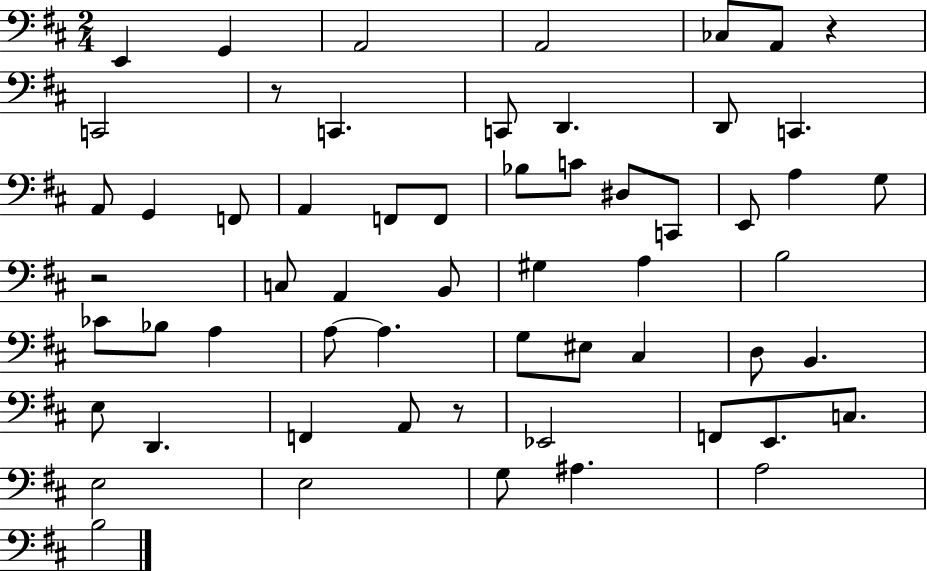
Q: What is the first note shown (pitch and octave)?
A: E2